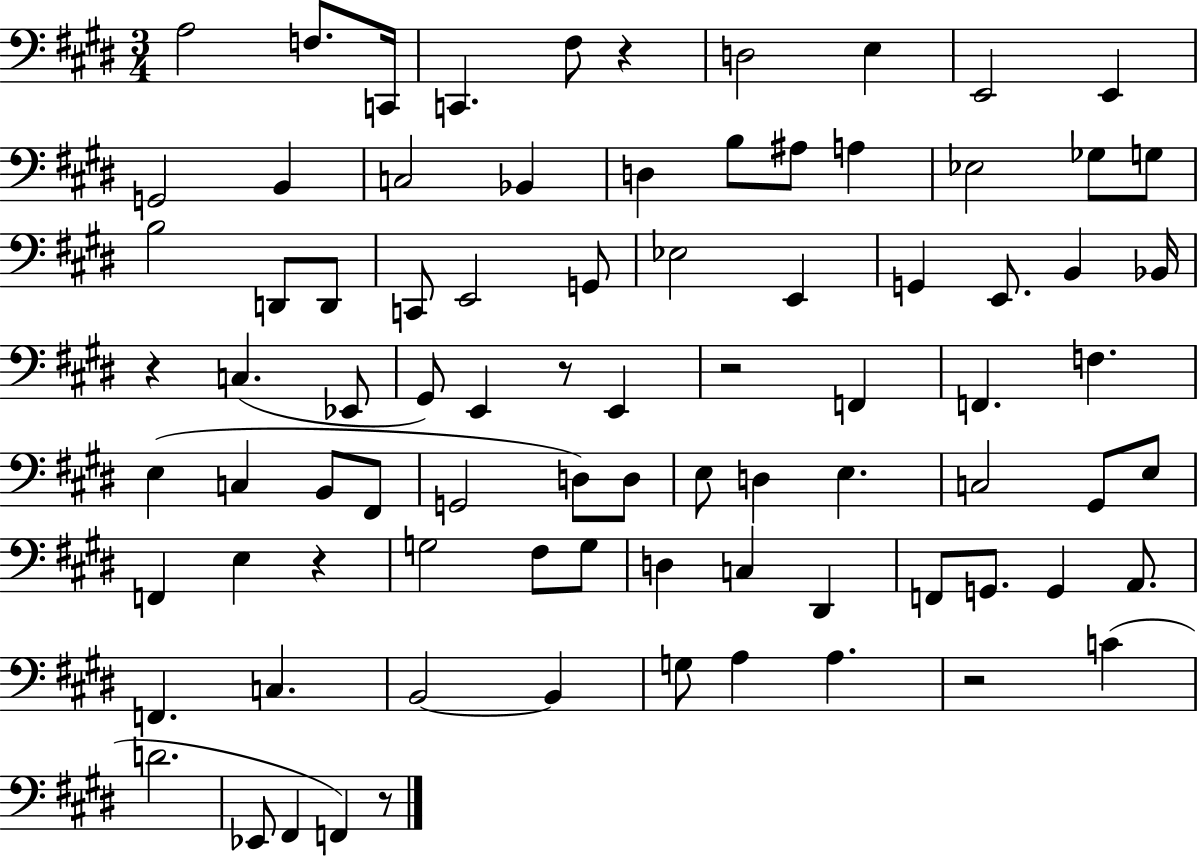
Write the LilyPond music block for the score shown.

{
  \clef bass
  \numericTimeSignature
  \time 3/4
  \key e \major
  a2 f8. c,16 | c,4. fis8 r4 | d2 e4 | e,2 e,4 | \break g,2 b,4 | c2 bes,4 | d4 b8 ais8 a4 | ees2 ges8 g8 | \break b2 d,8 d,8 | c,8 e,2 g,8 | ees2 e,4 | g,4 e,8. b,4 bes,16 | \break r4 c4.( ees,8 | gis,8) e,4 r8 e,4 | r2 f,4 | f,4. f4. | \break e4( c4 b,8 fis,8 | g,2 d8) d8 | e8 d4 e4. | c2 gis,8 e8 | \break f,4 e4 r4 | g2 fis8 g8 | d4 c4 dis,4 | f,8 g,8. g,4 a,8. | \break f,4. c4. | b,2~ b,4 | g8 a4 a4. | r2 c'4( | \break d'2. | ees,8 fis,4 f,4) r8 | \bar "|."
}